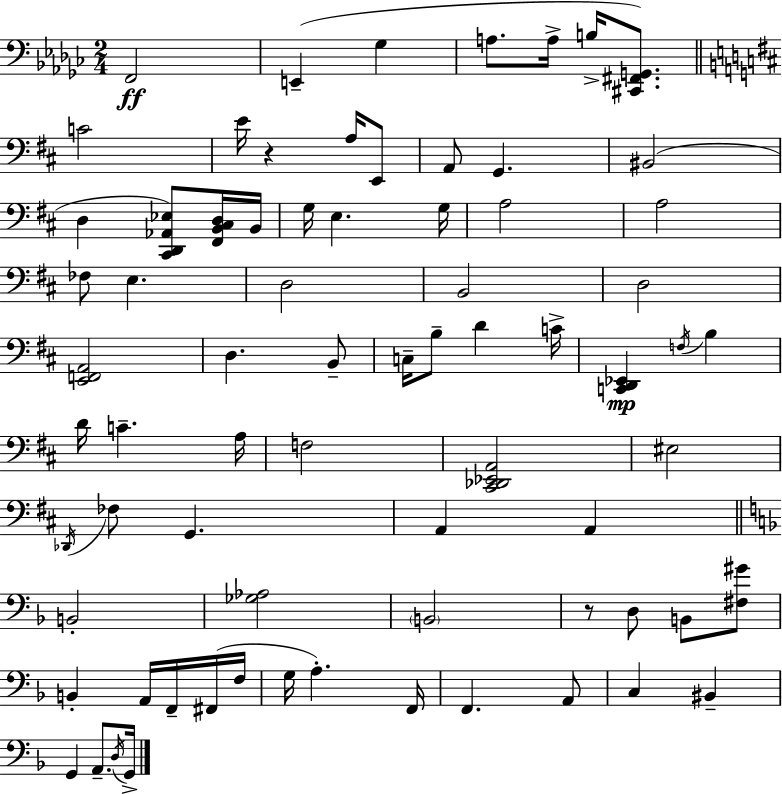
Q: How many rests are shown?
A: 2